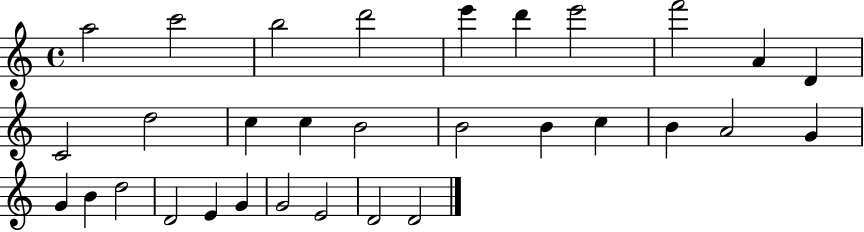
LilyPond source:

{
  \clef treble
  \time 4/4
  \defaultTimeSignature
  \key c \major
  a''2 c'''2 | b''2 d'''2 | e'''4 d'''4 e'''2 | f'''2 a'4 d'4 | \break c'2 d''2 | c''4 c''4 b'2 | b'2 b'4 c''4 | b'4 a'2 g'4 | \break g'4 b'4 d''2 | d'2 e'4 g'4 | g'2 e'2 | d'2 d'2 | \break \bar "|."
}